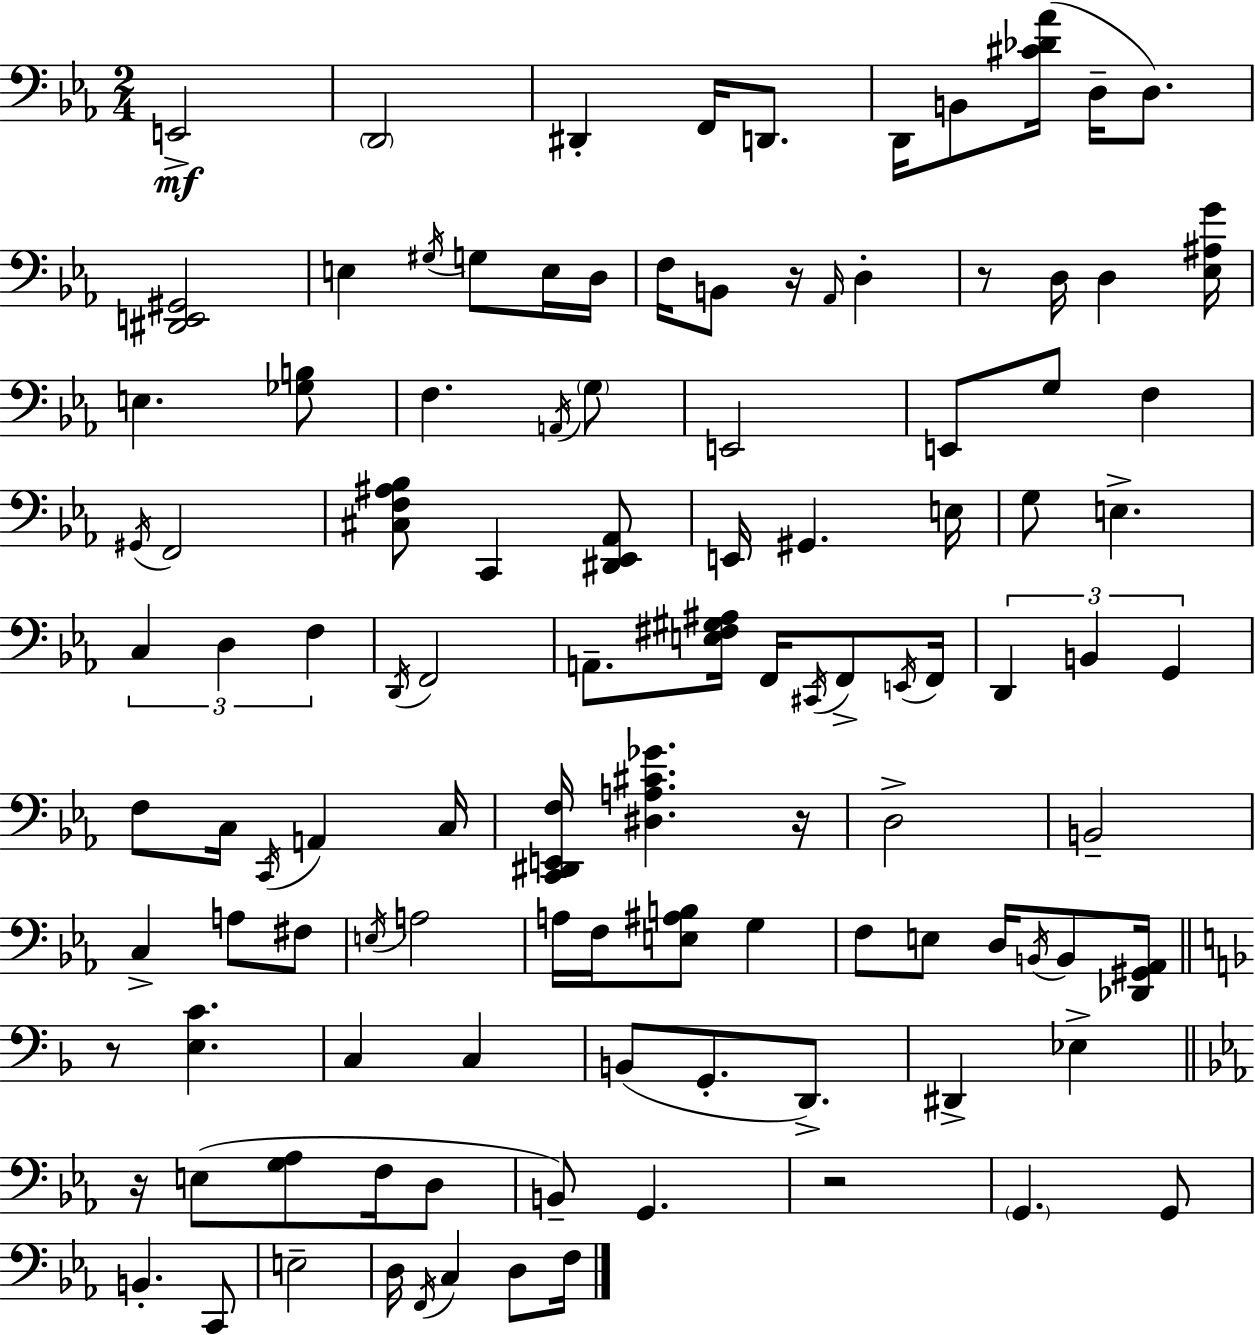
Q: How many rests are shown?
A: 6